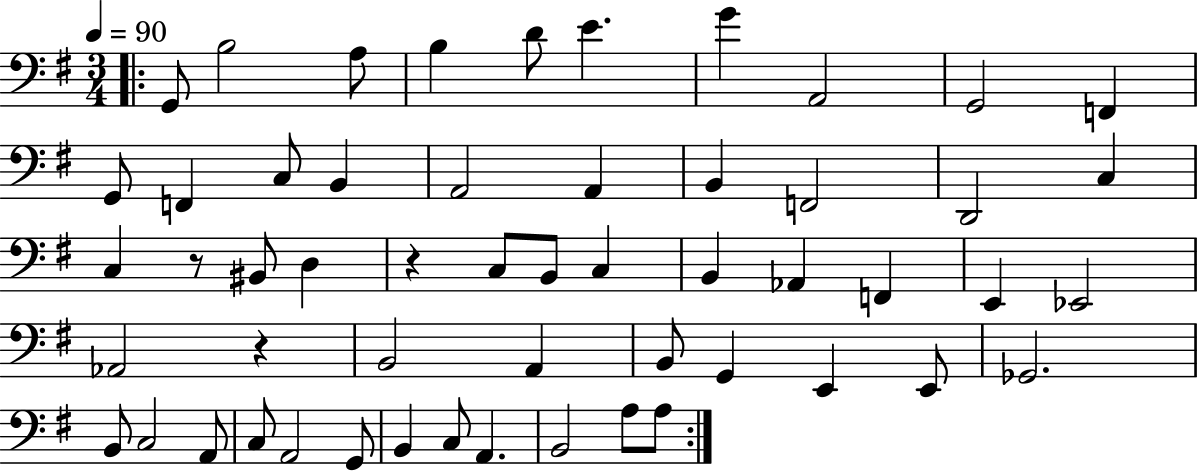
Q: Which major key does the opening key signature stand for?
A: G major